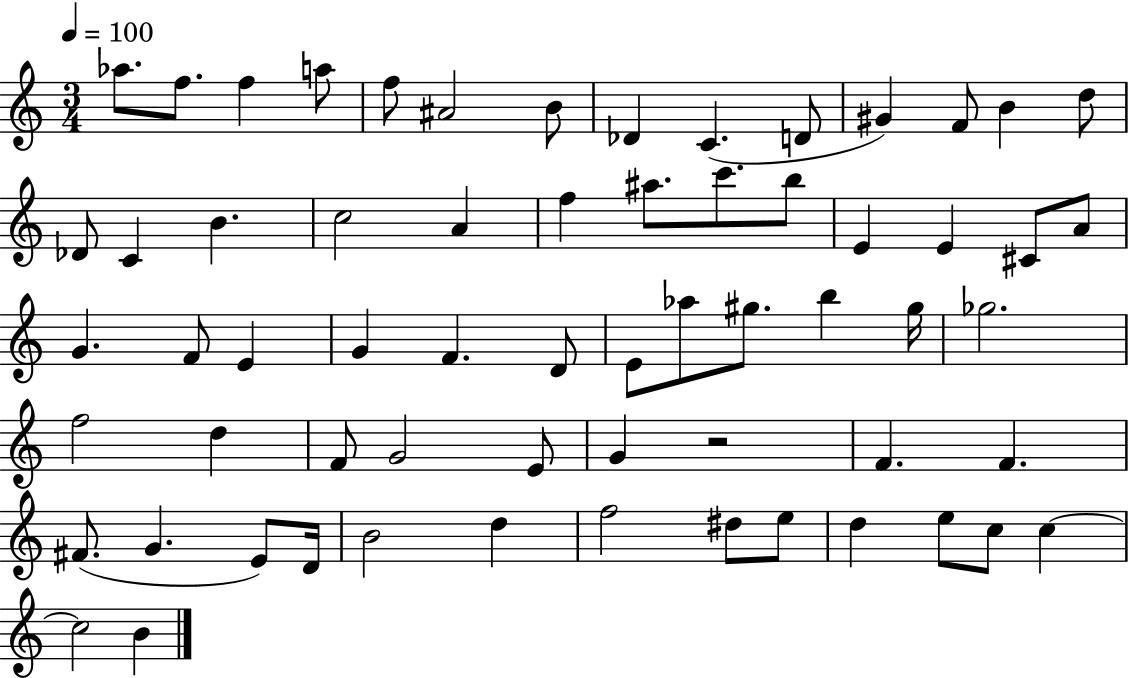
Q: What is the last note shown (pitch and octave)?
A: B4